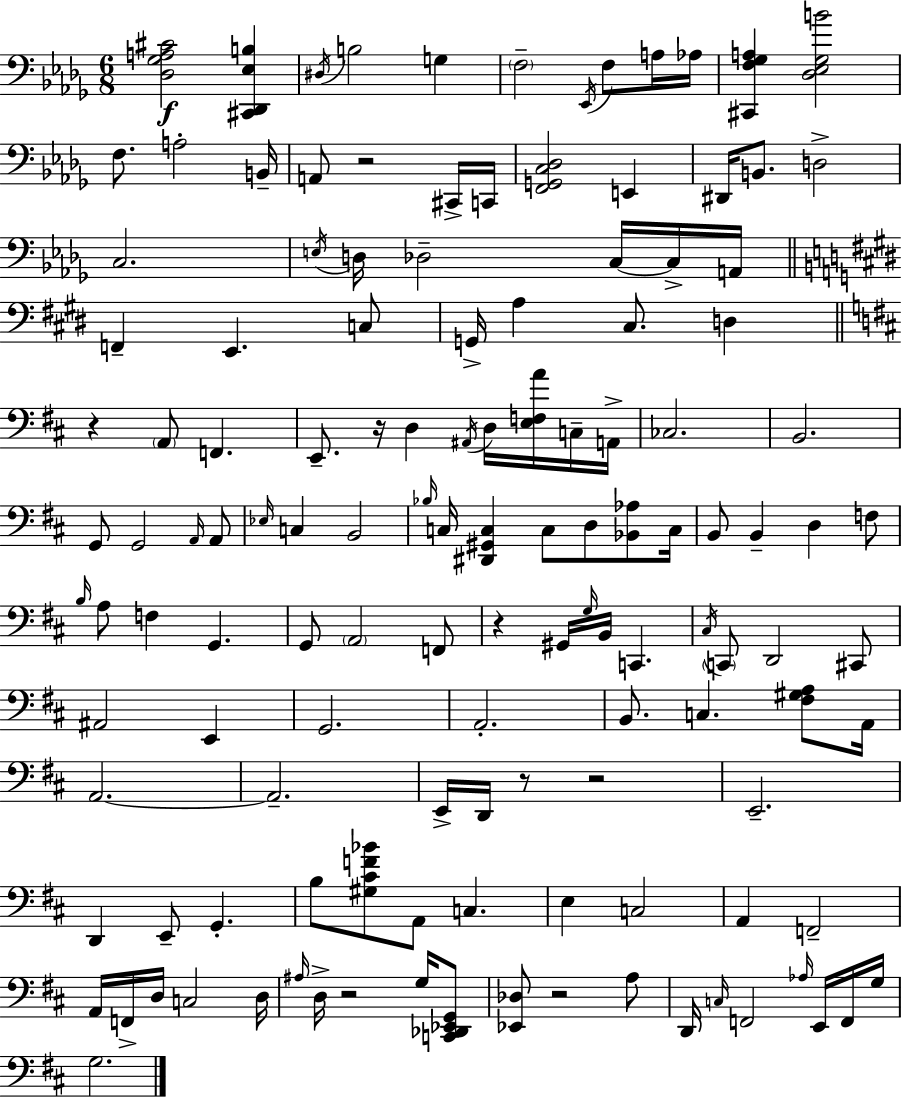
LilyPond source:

{
  \clef bass
  \numericTimeSignature
  \time 6/8
  \key bes \minor
  <des ges a cis'>2\f <cis, des, ees b>4 | \acciaccatura { dis16 } b2 g4 | \parenthesize f2-- \acciaccatura { ees,16 } f8 a16 aes16 | <cis, f ges a>4 <des ees ges b'>2 | \break f8. a2-. b,16-- | a,8 r2 cis,16-> c,16 | <f, g, c des>2 e,4 | dis,16 b,8. d2-> | \break c2. | \acciaccatura { e16 } d16 des2-- c16~ c16-> a,16 | \bar "||" \break \key e \major f,4-- e,4. c8 | g,16-> a4 cis8. d4 | \bar "||" \break \key b \minor r4 \parenthesize a,8 f,4. | e,8.-- r16 d4 \acciaccatura { ais,16 } d16 <e f a'>16 c16-- a,16-> | ces2. | b,2. | \break g,8 g,2 \grace { a,16 } a,8 | \grace { ees16 } c4 b,2 | \grace { bes16 } c16 <dis, gis, c>4 c8 d8 <bes, aes>8 c16 | b,8 b,4-- d4 f8 | \break \grace { b16 } a8 f4 g,4. | g,8 \parenthesize a,2 f,8 | r4 gis,16 \grace { g16 } b,16 c,4. | \acciaccatura { cis16 } \parenthesize c,8 d,2 cis,8 | \break ais,2 e,4 | g,2. | a,2.-. | b,8. c4. <fis gis a>8 a,16 | \break a,2.~ | a,2.-- | e,16-> d,16 r8 r2 | e,2.-- | \break d,4 e,8-- g,4.-. | b8 <gis cis' f' bes'>8 a,8 c4. | e4 c2 | a,4 f,2-- | \break a,16 f,16-> d16 c2 d16 | \grace { ais16 } d16-> r2 g16 <c, des, ees, g,>8 | <ees, des>8 r2 a8 | d,16 \grace { c16 } f,2 \grace { aes16 } e,16 f,16 g16 | \break g2. | \bar "|."
}